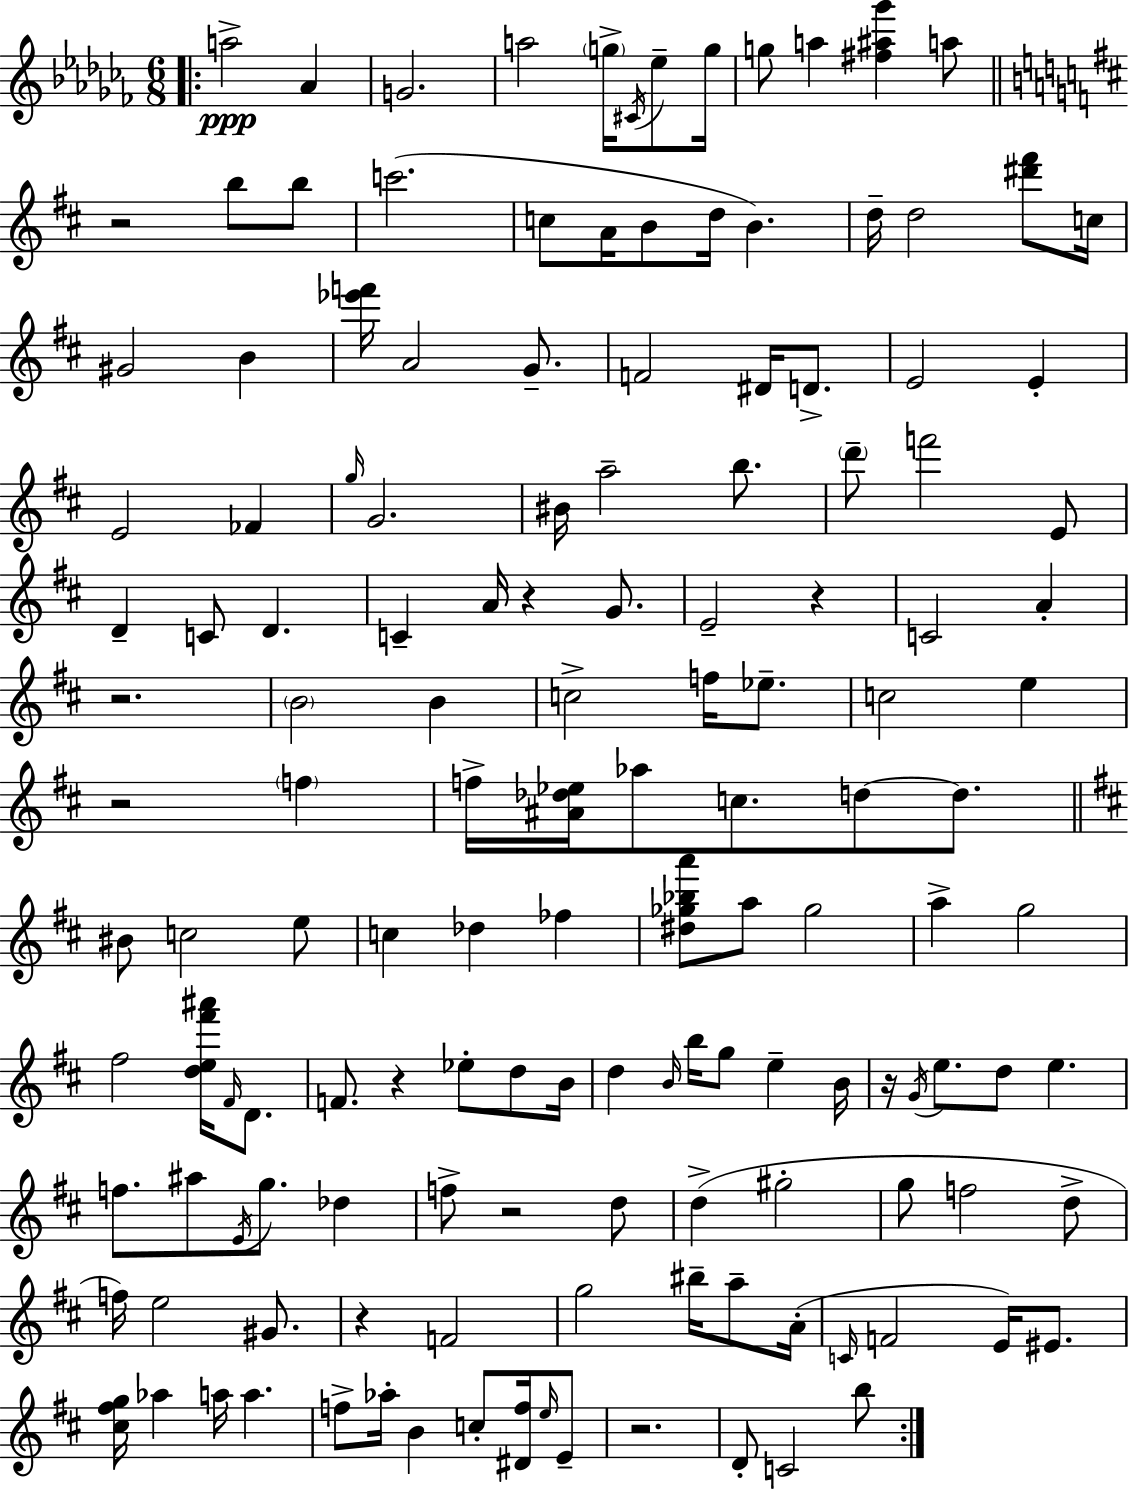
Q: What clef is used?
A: treble